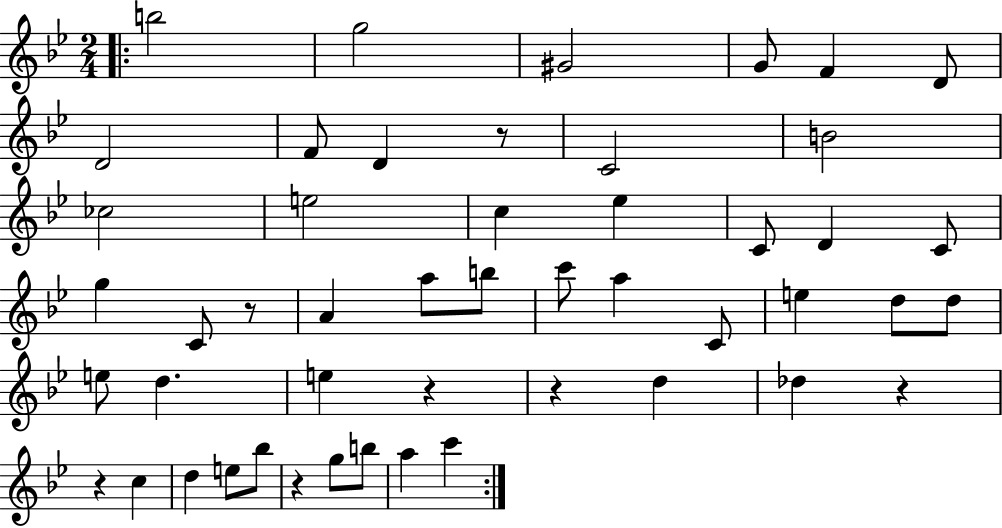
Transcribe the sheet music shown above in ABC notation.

X:1
T:
M:2/4
L:1/8
K:Bb
|: =b4 | g4 | ^G4 | G F2 D |
D4 | F D2 z | C4 | =B4 |
_c4 | =e4 | c2 e2 | C D2 C |
g2 C z | A2 a =b | c' a2 C | =e2 d d |
=e d3 | =e2 z2 | z2 d2 | _d2 z2 |
z2 c2 | d2 =e b | z2 g =b | a2 c'2 :|